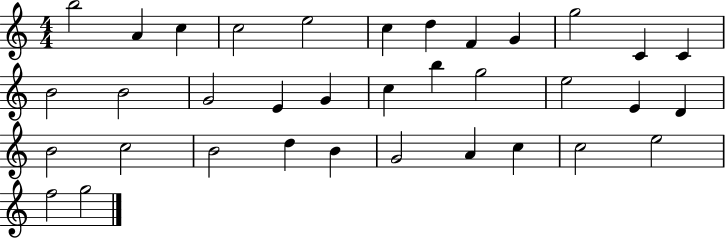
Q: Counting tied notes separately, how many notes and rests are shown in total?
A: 35